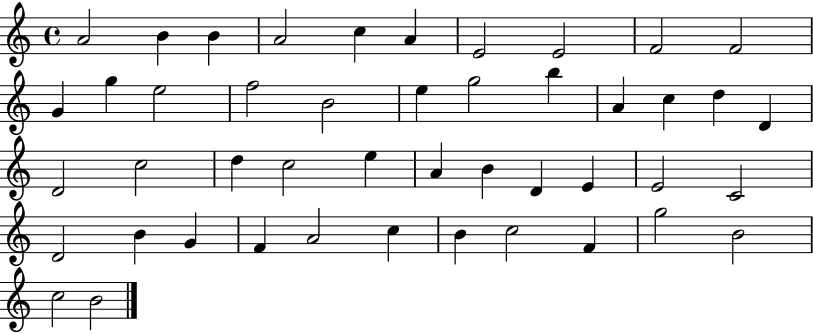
A4/h B4/q B4/q A4/h C5/q A4/q E4/h E4/h F4/h F4/h G4/q G5/q E5/h F5/h B4/h E5/q G5/h B5/q A4/q C5/q D5/q D4/q D4/h C5/h D5/q C5/h E5/q A4/q B4/q D4/q E4/q E4/h C4/h D4/h B4/q G4/q F4/q A4/h C5/q B4/q C5/h F4/q G5/h B4/h C5/h B4/h